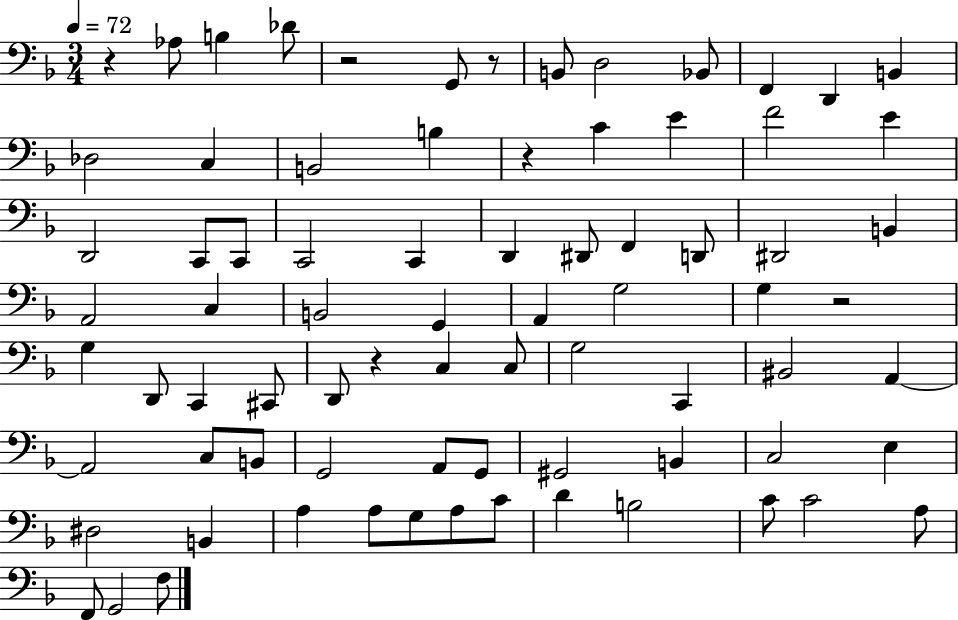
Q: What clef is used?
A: bass